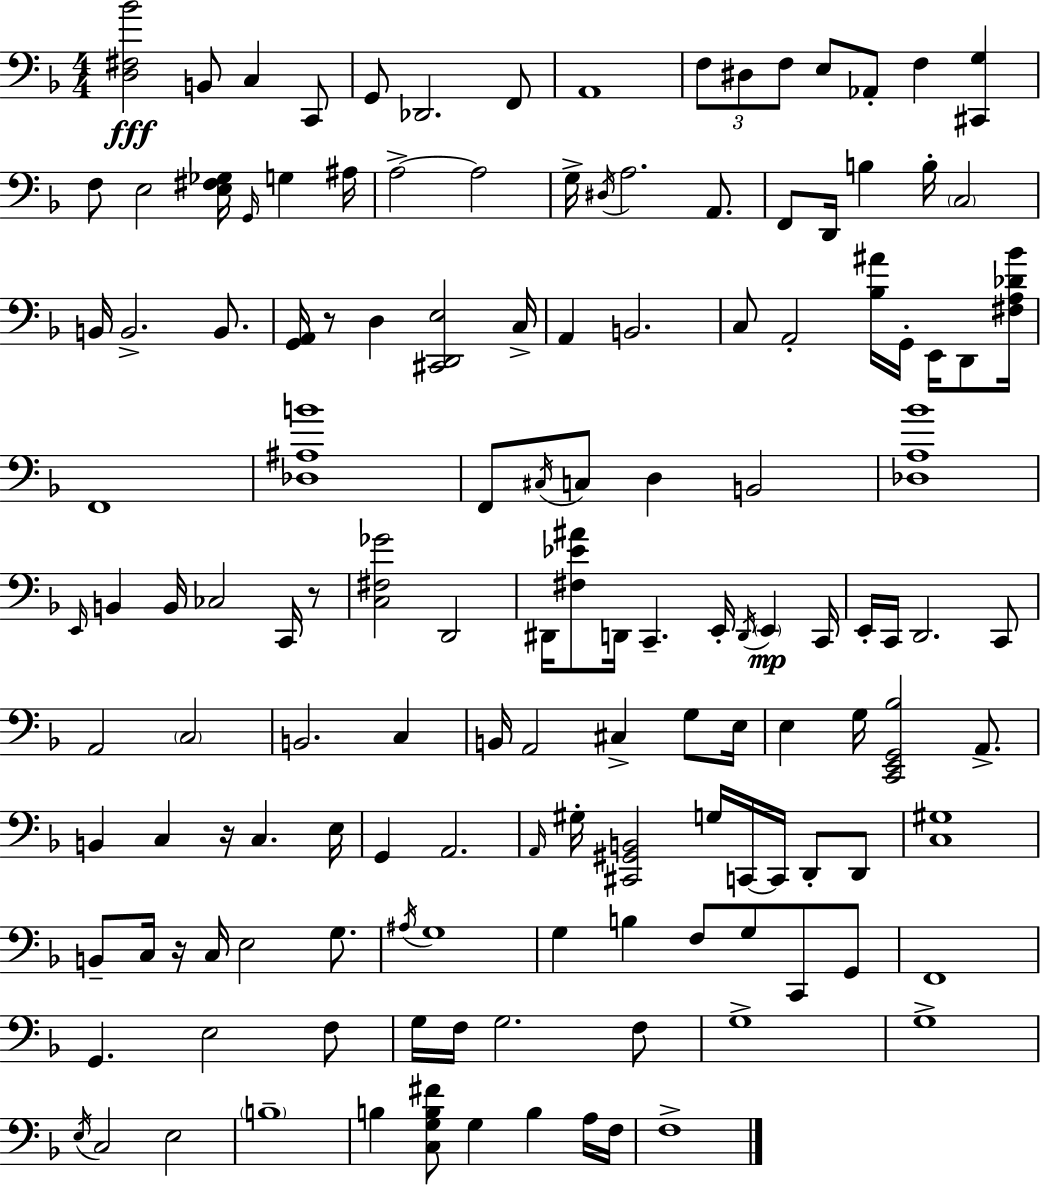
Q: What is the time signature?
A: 4/4